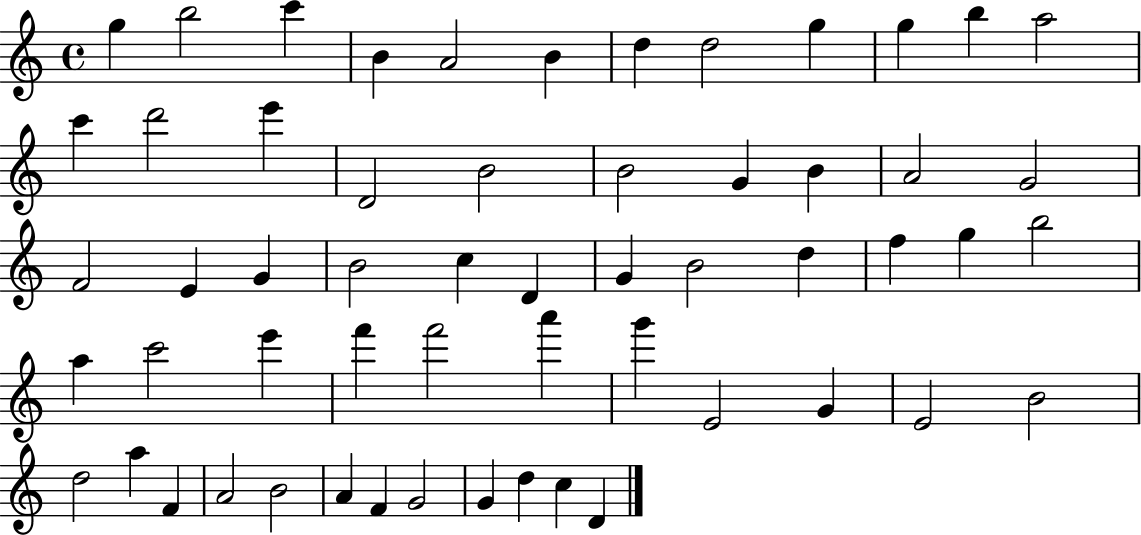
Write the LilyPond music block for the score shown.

{
  \clef treble
  \time 4/4
  \defaultTimeSignature
  \key c \major
  g''4 b''2 c'''4 | b'4 a'2 b'4 | d''4 d''2 g''4 | g''4 b''4 a''2 | \break c'''4 d'''2 e'''4 | d'2 b'2 | b'2 g'4 b'4 | a'2 g'2 | \break f'2 e'4 g'4 | b'2 c''4 d'4 | g'4 b'2 d''4 | f''4 g''4 b''2 | \break a''4 c'''2 e'''4 | f'''4 f'''2 a'''4 | g'''4 e'2 g'4 | e'2 b'2 | \break d''2 a''4 f'4 | a'2 b'2 | a'4 f'4 g'2 | g'4 d''4 c''4 d'4 | \break \bar "|."
}